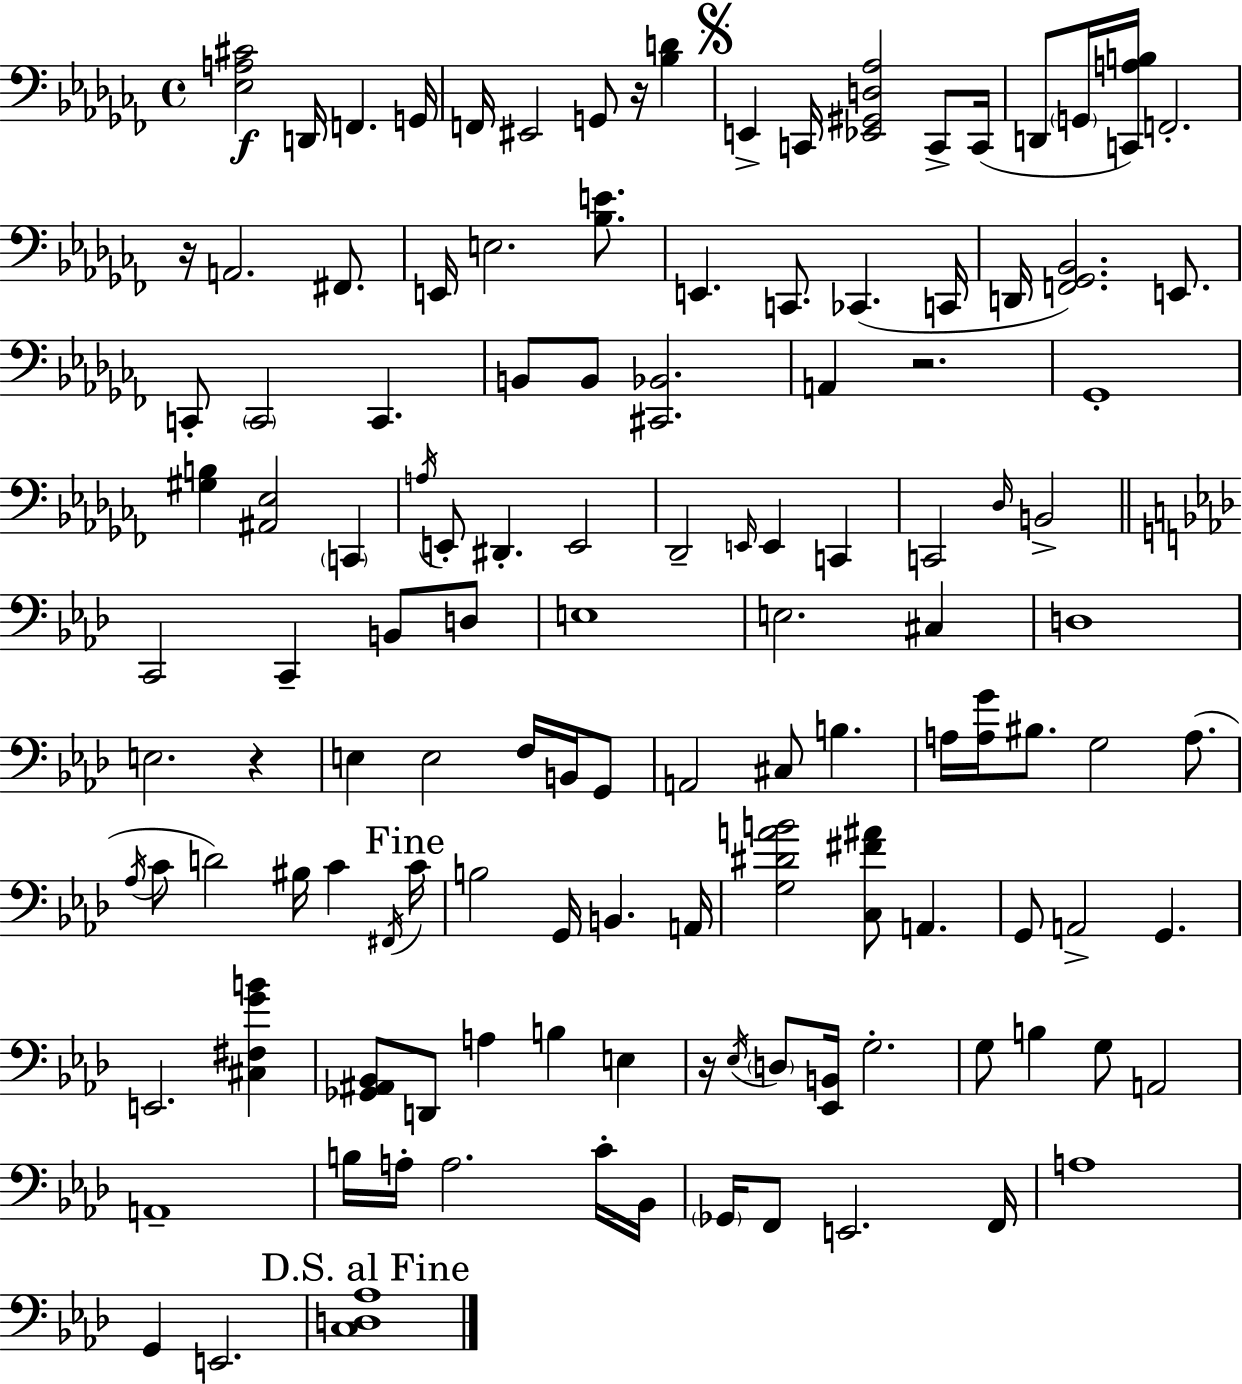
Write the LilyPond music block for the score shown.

{
  \clef bass
  \time 4/4
  \defaultTimeSignature
  \key aes \minor
  <ees a cis'>2\f d,16 f,4. g,16 | f,16 eis,2 g,8 r16 <bes d'>4 | \mark \markup { \musicglyph "scripts.segno" } e,4-> c,16 <ees, gis, d aes>2 c,8-> c,16( | d,8 \parenthesize g,16 <c, a b>16) f,2.-. | \break r16 a,2. fis,8. | e,16 e2. <bes e'>8. | e,4. c,8. ces,4.( c,16 | d,16 <f, ges, bes,>2.) e,8. | \break c,8-. \parenthesize c,2 c,4. | b,8 b,8 <cis, bes,>2. | a,4 r2. | ges,1-. | \break <gis b>4 <ais, ees>2 \parenthesize c,4 | \acciaccatura { a16 } e,8-. dis,4.-. e,2 | des,2-- \grace { e,16 } e,4 c,4 | c,2 \grace { des16 } b,2-> | \break \bar "||" \break \key f \minor c,2 c,4-- b,8 d8 | e1 | e2. cis4 | d1 | \break e2. r4 | e4 e2 f16 b,16 g,8 | a,2 cis8 b4. | a16 <a g'>16 bis8. g2 a8.( | \break \acciaccatura { aes16 } c'8 d'2) bis16 c'4 \acciaccatura { fis,16 } c'16 | \once \override Score.RehearsalMark.break-visibility = #begin-of-line-invisible \once \override Score.RehearsalMark.self-alignment-X = #RIGHT \mark "Fine" b2 g,16 b,4. a,16 | <g dis' a' b'>2 <c fis' ais'>8 a,4. | g,8 a,2-> g,4. | \break e,2. <cis fis g' b'>4 | <ges, ais, bes,>8 d,8 a4 b4 e4 | r16 \acciaccatura { ees16 } \parenthesize d8 <ees, b,>16 g2.-. | g8 b4 g8 a,2 | \break a,1-- | b16 a16-. a2. c'16-. bes,16 | \parenthesize ges,16 f,8 e,2. f,16 | a1 | \break g,4 e,2. | <c d aes>1 | \once \override Score.RehearsalMark.break-visibility = #begin-of-line-invisible \once \override Score.RehearsalMark.self-alignment-X = #RIGHT \mark "D.S. al Fine" \bar "|."
}